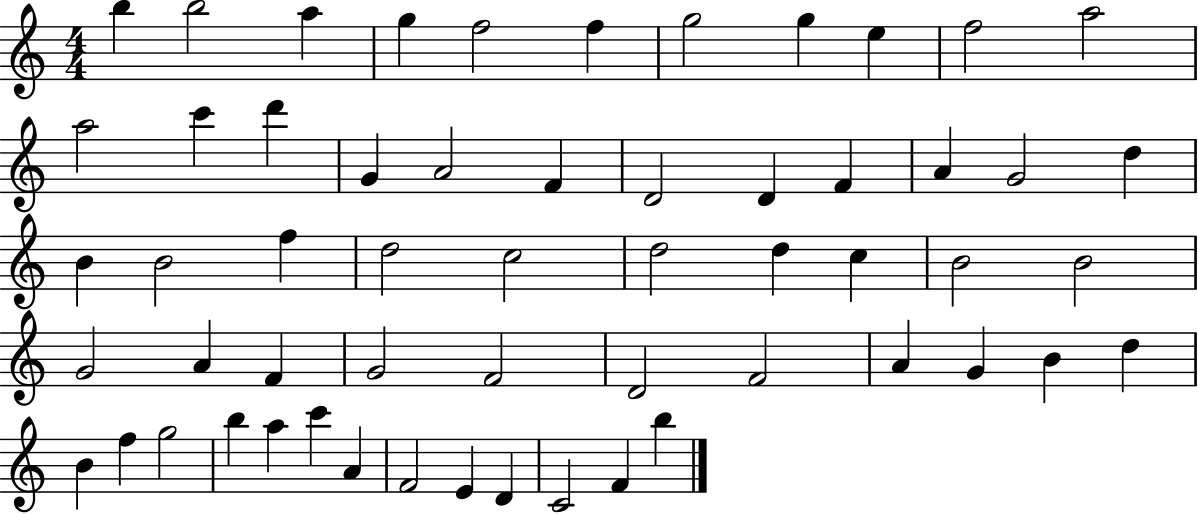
B5/q B5/h A5/q G5/q F5/h F5/q G5/h G5/q E5/q F5/h A5/h A5/h C6/q D6/q G4/q A4/h F4/q D4/h D4/q F4/q A4/q G4/h D5/q B4/q B4/h F5/q D5/h C5/h D5/h D5/q C5/q B4/h B4/h G4/h A4/q F4/q G4/h F4/h D4/h F4/h A4/q G4/q B4/q D5/q B4/q F5/q G5/h B5/q A5/q C6/q A4/q F4/h E4/q D4/q C4/h F4/q B5/q